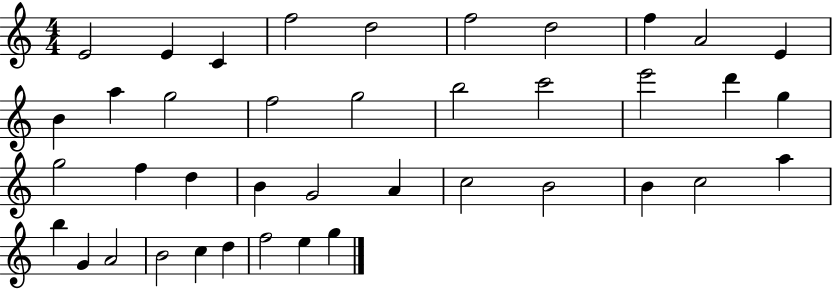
X:1
T:
M:4/4
L:1/8
K:C
E4 E2 C2 | f4 d4 | f4 d4 | f2 A4 E2 |
B2 a2 g4 | f4 g4 | b4 c'4 | e'4 d'2 g2 |
g4 f2 d2 | B2 G4 A2 | c4 B4 | B2 c4 a2 |
b2 G2 A4 | B4 c2 d2 | f4 e2 g2 |]